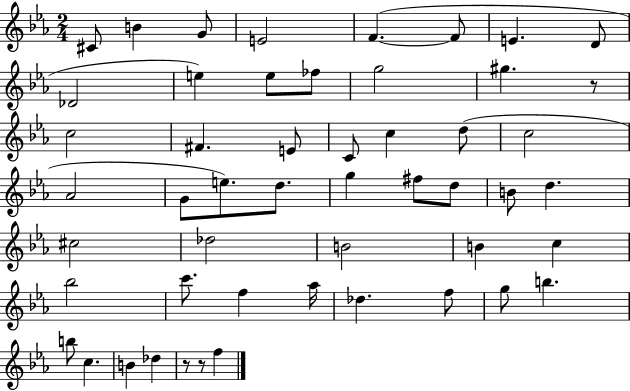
C#4/e B4/q G4/e E4/h F4/q. F4/e E4/q. D4/e Db4/h E5/q E5/e Fb5/e G5/h G#5/q. R/e C5/h F#4/q. E4/e C4/e C5/q D5/e C5/h Ab4/h G4/e E5/e. D5/e. G5/q F#5/e D5/e B4/e D5/q. C#5/h Db5/h B4/h B4/q C5/q Bb5/h C6/e. F5/q Ab5/s Db5/q. F5/e G5/e B5/q. B5/e C5/q. B4/q Db5/q R/e R/e F5/q